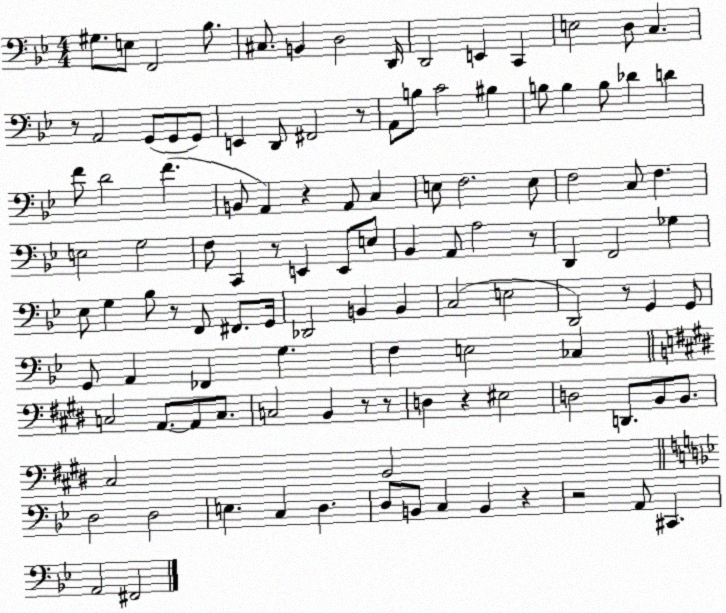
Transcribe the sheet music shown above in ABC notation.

X:1
T:
M:4/4
L:1/8
K:Bb clef=bass
^G,3/2 =E, F,,4 B,3/2 | ^C,3/2 =B,,2 D,4 D,,/2 | D,,4 =E,,2 C,,2 | =E,4 D, C,3 |
z A,,4 (G,, G,, G,,) | =E,,2 D,, ^F,,4 z | A,, =B, C4 ^B,2 | =B, =B,2 =B, _D2 =D2 |
F D4 (F3 | =B,, A,,2) z2 A,, C,2 | =E, F,6 =E, | F,4 C, F,3 |
=E,4 G,4 | F, C,,2 z =E,,2 =E,, =E, | B,,2 A,, A,4 z | D,,2 F,,4 _G,2 |
E, G,2 B, z F,, ^F,,3/2 G,,/2 | _D,,4 =B,,2 =B,,2 | (C,4 =E,4 | D,,4) z G,,2 G,, |
G,, A,,2 _F,,2 G,3 | F,2 =E,4 _C,2 ||
K:E clef=bass
=C,4 A,,3/2- A,, =C,3/2 | =C,4 B,,2 z z | =D,2 z2 ^E,4 | =D,4 =D,,3/2 B,, B,,3/2 |
C,4 B,,4 ||
K:Gm clef=bass
D,4 D,4 | =E,3 C,2 D,3 | D, =B,, C,2 =B,,2 z2 | z4 A,, ^C,,3 |
A,,4 ^F,,4 |]